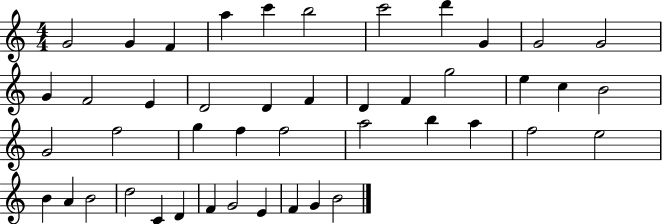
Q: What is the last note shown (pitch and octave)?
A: B4